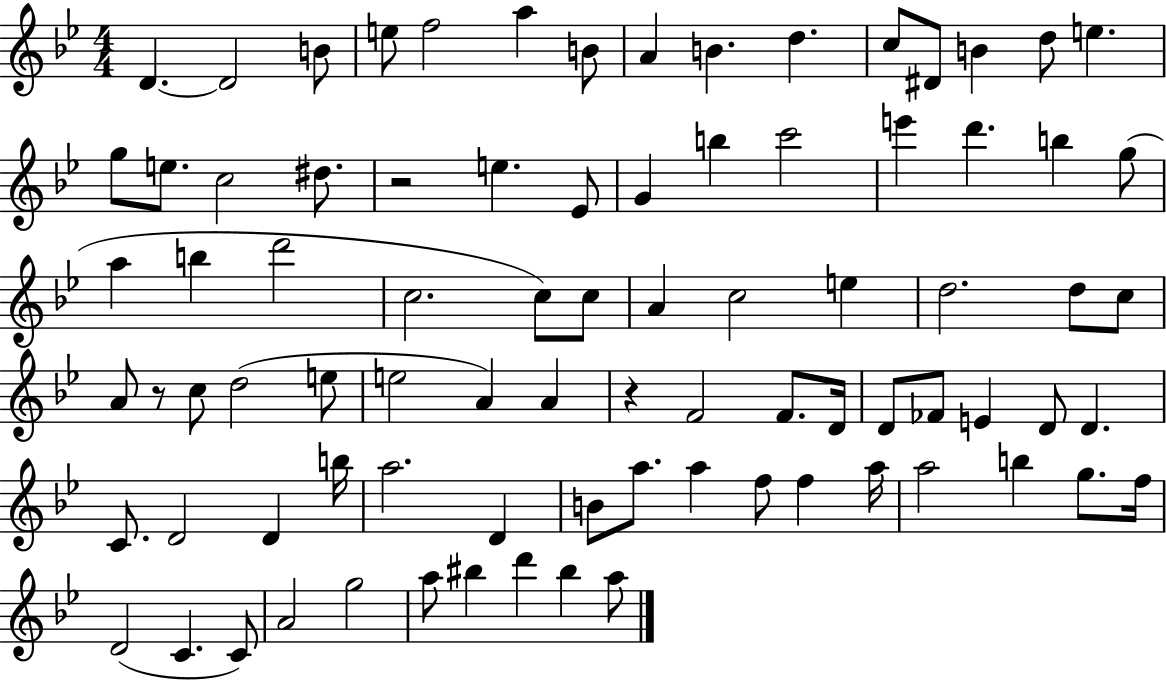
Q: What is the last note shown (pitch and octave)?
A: A5